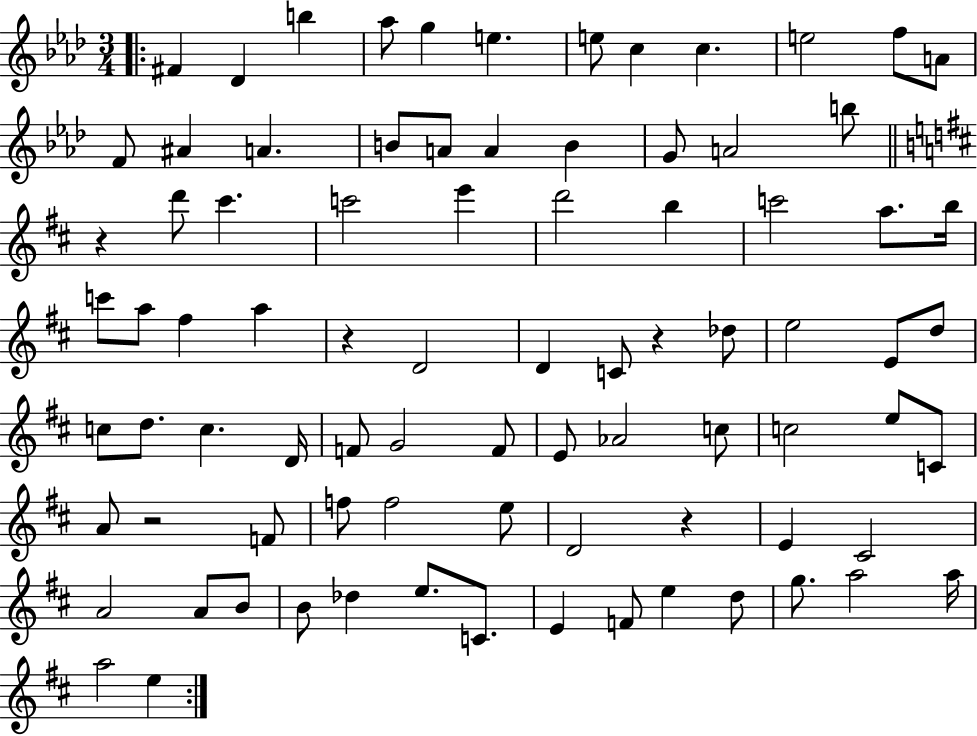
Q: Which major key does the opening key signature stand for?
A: Ab major